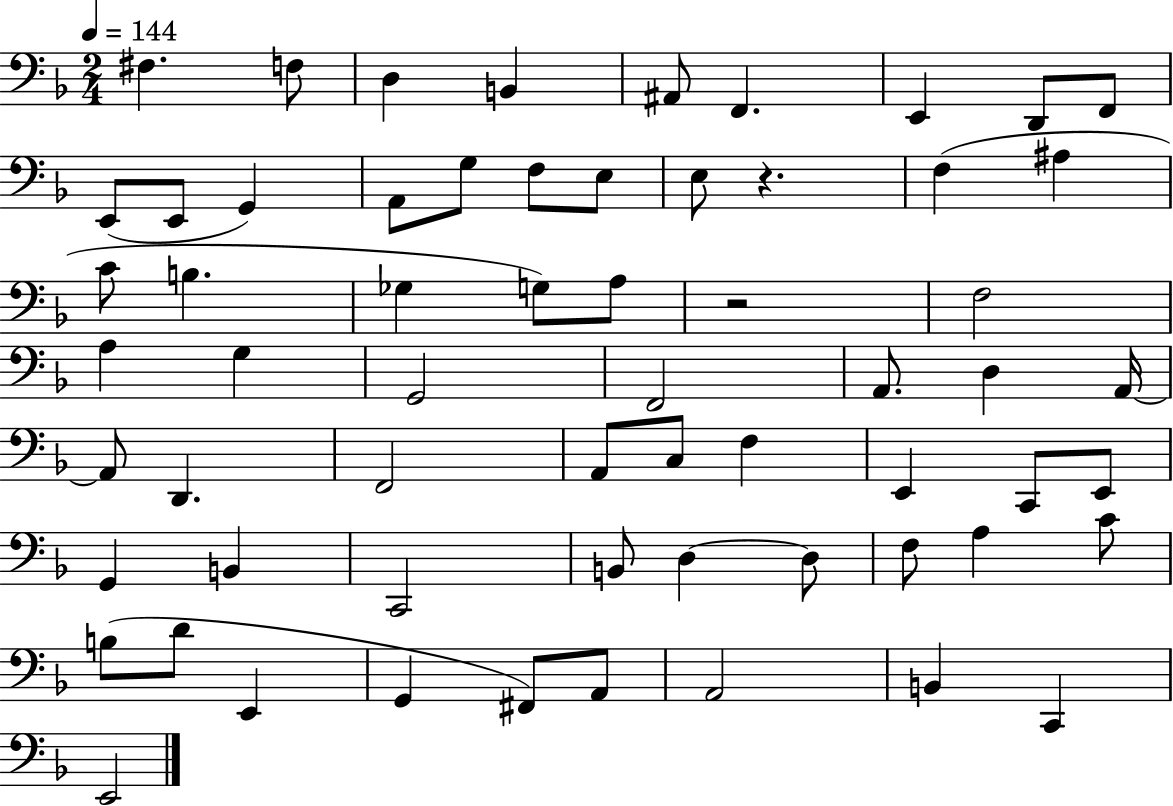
F#3/q. F3/e D3/q B2/q A#2/e F2/q. E2/q D2/e F2/e E2/e E2/e G2/q A2/e G3/e F3/e E3/e E3/e R/q. F3/q A#3/q C4/e B3/q. Gb3/q G3/e A3/e R/h F3/h A3/q G3/q G2/h F2/h A2/e. D3/q A2/s A2/e D2/q. F2/h A2/e C3/e F3/q E2/q C2/e E2/e G2/q B2/q C2/h B2/e D3/q D3/e F3/e A3/q C4/e B3/e D4/e E2/q G2/q F#2/e A2/e A2/h B2/q C2/q E2/h